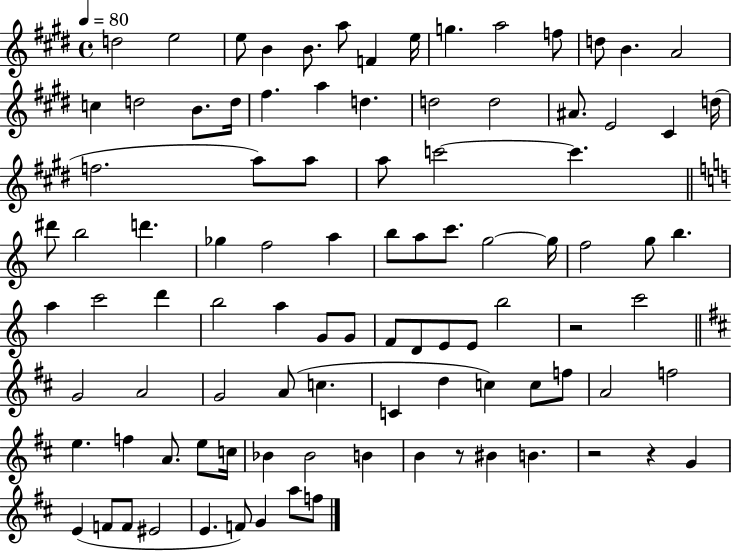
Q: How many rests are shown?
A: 4